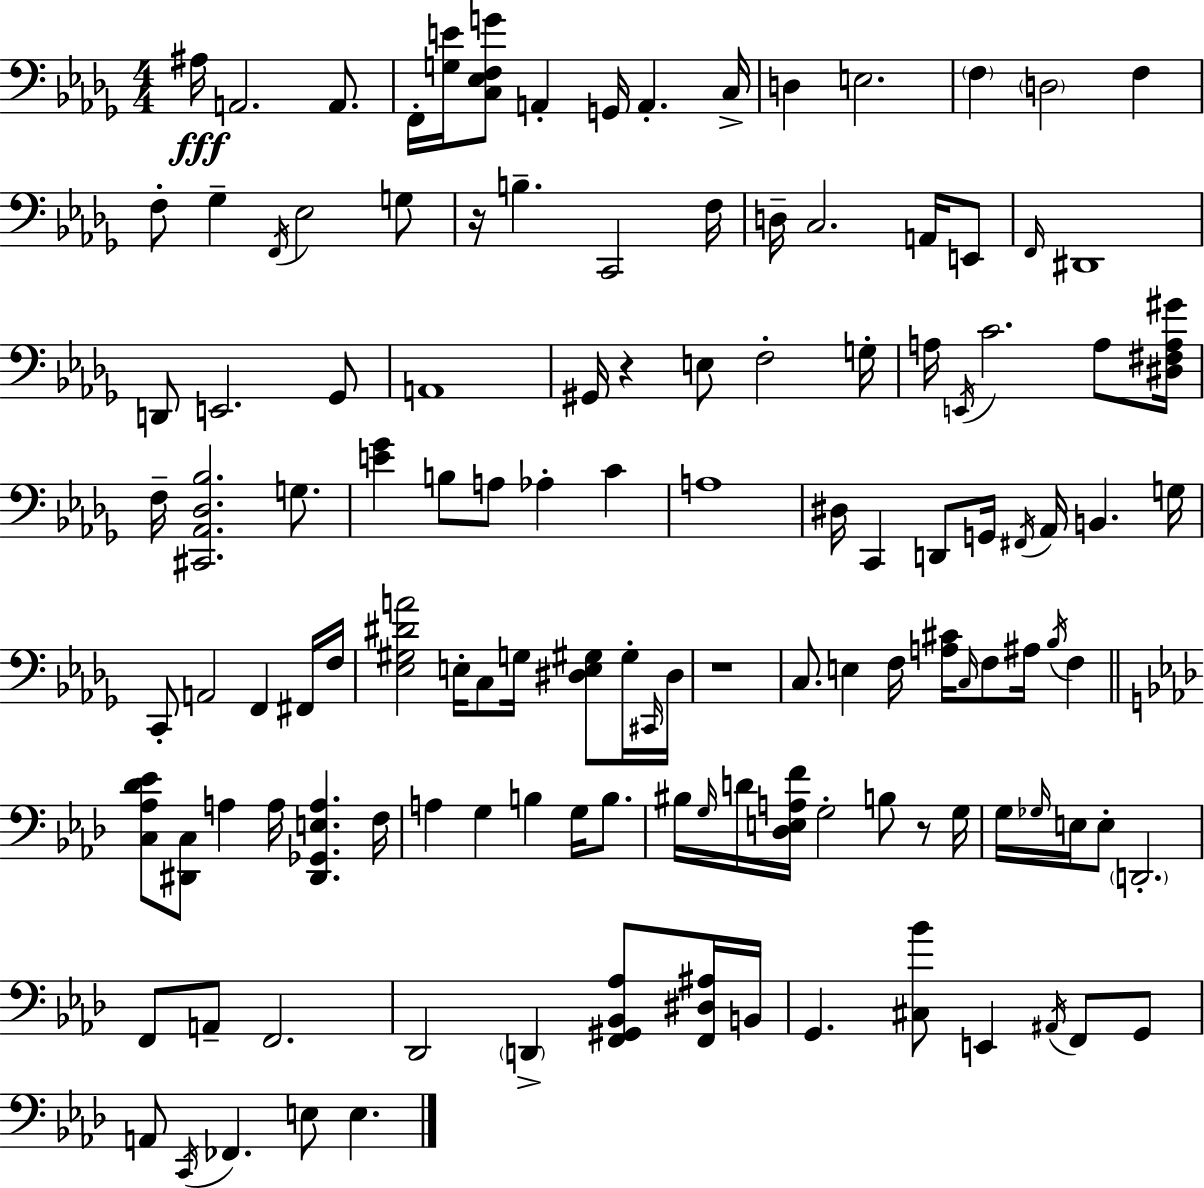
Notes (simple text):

A#3/s A2/h. A2/e. F2/s [G3,E4]/s [C3,Eb3,F3,G4]/e A2/q G2/s A2/q. C3/s D3/q E3/h. F3/q D3/h F3/q F3/e Gb3/q {F2/s} Eb3/h G3/e R/s B3/q. C2/h F3/s D3/s C3/h. A2/s E2/e {F2/s} D#2/w D2/e E2/h. Gb2/e A2/w G#2/s R/q E3/e F3/h G3/s A3/s {E2/s} C4/h. A3/e [D#3,F#3,A3,G#4]/s F3/s [C#2,Ab2,Db3,Bb3]/h. G3/e. [E4,Gb4]/q B3/e A3/e Ab3/q C4/q A3/w D#3/s C2/q D2/e G2/s {F#2/s} Ab2/s B2/q. G3/s C2/e A2/h F2/q F#2/s F3/s [Eb3,G#3,D#4,A4]/h E3/s C3/e G3/s [D#3,E3,G#3]/e G#3/s {C#2/s} D#3/s R/w C3/e. E3/q F3/s [A3,C#4]/s {C3/s} F3/e A#3/s {Bb3/s} F3/q [C3,Ab3,Db4,Eb4]/e [D#2,C3]/e A3/q A3/s [D#2,Gb2,E3,A3]/q. F3/s A3/q G3/q B3/q G3/s B3/e. B#3/s {G3/s} D4/s [Db3,E3,A3,F4]/s G3/h B3/e R/e G3/s G3/s {Gb3/s} E3/s E3/e D2/h. F2/e A2/e F2/h. Db2/h D2/q [F2,G#2,Bb2,Ab3]/e [F2,D#3,A#3]/s B2/s G2/q. [C#3,Bb4]/e E2/q {A#2/s} F2/e G2/e A2/e {C2/s} Fb2/q. E3/e E3/q.